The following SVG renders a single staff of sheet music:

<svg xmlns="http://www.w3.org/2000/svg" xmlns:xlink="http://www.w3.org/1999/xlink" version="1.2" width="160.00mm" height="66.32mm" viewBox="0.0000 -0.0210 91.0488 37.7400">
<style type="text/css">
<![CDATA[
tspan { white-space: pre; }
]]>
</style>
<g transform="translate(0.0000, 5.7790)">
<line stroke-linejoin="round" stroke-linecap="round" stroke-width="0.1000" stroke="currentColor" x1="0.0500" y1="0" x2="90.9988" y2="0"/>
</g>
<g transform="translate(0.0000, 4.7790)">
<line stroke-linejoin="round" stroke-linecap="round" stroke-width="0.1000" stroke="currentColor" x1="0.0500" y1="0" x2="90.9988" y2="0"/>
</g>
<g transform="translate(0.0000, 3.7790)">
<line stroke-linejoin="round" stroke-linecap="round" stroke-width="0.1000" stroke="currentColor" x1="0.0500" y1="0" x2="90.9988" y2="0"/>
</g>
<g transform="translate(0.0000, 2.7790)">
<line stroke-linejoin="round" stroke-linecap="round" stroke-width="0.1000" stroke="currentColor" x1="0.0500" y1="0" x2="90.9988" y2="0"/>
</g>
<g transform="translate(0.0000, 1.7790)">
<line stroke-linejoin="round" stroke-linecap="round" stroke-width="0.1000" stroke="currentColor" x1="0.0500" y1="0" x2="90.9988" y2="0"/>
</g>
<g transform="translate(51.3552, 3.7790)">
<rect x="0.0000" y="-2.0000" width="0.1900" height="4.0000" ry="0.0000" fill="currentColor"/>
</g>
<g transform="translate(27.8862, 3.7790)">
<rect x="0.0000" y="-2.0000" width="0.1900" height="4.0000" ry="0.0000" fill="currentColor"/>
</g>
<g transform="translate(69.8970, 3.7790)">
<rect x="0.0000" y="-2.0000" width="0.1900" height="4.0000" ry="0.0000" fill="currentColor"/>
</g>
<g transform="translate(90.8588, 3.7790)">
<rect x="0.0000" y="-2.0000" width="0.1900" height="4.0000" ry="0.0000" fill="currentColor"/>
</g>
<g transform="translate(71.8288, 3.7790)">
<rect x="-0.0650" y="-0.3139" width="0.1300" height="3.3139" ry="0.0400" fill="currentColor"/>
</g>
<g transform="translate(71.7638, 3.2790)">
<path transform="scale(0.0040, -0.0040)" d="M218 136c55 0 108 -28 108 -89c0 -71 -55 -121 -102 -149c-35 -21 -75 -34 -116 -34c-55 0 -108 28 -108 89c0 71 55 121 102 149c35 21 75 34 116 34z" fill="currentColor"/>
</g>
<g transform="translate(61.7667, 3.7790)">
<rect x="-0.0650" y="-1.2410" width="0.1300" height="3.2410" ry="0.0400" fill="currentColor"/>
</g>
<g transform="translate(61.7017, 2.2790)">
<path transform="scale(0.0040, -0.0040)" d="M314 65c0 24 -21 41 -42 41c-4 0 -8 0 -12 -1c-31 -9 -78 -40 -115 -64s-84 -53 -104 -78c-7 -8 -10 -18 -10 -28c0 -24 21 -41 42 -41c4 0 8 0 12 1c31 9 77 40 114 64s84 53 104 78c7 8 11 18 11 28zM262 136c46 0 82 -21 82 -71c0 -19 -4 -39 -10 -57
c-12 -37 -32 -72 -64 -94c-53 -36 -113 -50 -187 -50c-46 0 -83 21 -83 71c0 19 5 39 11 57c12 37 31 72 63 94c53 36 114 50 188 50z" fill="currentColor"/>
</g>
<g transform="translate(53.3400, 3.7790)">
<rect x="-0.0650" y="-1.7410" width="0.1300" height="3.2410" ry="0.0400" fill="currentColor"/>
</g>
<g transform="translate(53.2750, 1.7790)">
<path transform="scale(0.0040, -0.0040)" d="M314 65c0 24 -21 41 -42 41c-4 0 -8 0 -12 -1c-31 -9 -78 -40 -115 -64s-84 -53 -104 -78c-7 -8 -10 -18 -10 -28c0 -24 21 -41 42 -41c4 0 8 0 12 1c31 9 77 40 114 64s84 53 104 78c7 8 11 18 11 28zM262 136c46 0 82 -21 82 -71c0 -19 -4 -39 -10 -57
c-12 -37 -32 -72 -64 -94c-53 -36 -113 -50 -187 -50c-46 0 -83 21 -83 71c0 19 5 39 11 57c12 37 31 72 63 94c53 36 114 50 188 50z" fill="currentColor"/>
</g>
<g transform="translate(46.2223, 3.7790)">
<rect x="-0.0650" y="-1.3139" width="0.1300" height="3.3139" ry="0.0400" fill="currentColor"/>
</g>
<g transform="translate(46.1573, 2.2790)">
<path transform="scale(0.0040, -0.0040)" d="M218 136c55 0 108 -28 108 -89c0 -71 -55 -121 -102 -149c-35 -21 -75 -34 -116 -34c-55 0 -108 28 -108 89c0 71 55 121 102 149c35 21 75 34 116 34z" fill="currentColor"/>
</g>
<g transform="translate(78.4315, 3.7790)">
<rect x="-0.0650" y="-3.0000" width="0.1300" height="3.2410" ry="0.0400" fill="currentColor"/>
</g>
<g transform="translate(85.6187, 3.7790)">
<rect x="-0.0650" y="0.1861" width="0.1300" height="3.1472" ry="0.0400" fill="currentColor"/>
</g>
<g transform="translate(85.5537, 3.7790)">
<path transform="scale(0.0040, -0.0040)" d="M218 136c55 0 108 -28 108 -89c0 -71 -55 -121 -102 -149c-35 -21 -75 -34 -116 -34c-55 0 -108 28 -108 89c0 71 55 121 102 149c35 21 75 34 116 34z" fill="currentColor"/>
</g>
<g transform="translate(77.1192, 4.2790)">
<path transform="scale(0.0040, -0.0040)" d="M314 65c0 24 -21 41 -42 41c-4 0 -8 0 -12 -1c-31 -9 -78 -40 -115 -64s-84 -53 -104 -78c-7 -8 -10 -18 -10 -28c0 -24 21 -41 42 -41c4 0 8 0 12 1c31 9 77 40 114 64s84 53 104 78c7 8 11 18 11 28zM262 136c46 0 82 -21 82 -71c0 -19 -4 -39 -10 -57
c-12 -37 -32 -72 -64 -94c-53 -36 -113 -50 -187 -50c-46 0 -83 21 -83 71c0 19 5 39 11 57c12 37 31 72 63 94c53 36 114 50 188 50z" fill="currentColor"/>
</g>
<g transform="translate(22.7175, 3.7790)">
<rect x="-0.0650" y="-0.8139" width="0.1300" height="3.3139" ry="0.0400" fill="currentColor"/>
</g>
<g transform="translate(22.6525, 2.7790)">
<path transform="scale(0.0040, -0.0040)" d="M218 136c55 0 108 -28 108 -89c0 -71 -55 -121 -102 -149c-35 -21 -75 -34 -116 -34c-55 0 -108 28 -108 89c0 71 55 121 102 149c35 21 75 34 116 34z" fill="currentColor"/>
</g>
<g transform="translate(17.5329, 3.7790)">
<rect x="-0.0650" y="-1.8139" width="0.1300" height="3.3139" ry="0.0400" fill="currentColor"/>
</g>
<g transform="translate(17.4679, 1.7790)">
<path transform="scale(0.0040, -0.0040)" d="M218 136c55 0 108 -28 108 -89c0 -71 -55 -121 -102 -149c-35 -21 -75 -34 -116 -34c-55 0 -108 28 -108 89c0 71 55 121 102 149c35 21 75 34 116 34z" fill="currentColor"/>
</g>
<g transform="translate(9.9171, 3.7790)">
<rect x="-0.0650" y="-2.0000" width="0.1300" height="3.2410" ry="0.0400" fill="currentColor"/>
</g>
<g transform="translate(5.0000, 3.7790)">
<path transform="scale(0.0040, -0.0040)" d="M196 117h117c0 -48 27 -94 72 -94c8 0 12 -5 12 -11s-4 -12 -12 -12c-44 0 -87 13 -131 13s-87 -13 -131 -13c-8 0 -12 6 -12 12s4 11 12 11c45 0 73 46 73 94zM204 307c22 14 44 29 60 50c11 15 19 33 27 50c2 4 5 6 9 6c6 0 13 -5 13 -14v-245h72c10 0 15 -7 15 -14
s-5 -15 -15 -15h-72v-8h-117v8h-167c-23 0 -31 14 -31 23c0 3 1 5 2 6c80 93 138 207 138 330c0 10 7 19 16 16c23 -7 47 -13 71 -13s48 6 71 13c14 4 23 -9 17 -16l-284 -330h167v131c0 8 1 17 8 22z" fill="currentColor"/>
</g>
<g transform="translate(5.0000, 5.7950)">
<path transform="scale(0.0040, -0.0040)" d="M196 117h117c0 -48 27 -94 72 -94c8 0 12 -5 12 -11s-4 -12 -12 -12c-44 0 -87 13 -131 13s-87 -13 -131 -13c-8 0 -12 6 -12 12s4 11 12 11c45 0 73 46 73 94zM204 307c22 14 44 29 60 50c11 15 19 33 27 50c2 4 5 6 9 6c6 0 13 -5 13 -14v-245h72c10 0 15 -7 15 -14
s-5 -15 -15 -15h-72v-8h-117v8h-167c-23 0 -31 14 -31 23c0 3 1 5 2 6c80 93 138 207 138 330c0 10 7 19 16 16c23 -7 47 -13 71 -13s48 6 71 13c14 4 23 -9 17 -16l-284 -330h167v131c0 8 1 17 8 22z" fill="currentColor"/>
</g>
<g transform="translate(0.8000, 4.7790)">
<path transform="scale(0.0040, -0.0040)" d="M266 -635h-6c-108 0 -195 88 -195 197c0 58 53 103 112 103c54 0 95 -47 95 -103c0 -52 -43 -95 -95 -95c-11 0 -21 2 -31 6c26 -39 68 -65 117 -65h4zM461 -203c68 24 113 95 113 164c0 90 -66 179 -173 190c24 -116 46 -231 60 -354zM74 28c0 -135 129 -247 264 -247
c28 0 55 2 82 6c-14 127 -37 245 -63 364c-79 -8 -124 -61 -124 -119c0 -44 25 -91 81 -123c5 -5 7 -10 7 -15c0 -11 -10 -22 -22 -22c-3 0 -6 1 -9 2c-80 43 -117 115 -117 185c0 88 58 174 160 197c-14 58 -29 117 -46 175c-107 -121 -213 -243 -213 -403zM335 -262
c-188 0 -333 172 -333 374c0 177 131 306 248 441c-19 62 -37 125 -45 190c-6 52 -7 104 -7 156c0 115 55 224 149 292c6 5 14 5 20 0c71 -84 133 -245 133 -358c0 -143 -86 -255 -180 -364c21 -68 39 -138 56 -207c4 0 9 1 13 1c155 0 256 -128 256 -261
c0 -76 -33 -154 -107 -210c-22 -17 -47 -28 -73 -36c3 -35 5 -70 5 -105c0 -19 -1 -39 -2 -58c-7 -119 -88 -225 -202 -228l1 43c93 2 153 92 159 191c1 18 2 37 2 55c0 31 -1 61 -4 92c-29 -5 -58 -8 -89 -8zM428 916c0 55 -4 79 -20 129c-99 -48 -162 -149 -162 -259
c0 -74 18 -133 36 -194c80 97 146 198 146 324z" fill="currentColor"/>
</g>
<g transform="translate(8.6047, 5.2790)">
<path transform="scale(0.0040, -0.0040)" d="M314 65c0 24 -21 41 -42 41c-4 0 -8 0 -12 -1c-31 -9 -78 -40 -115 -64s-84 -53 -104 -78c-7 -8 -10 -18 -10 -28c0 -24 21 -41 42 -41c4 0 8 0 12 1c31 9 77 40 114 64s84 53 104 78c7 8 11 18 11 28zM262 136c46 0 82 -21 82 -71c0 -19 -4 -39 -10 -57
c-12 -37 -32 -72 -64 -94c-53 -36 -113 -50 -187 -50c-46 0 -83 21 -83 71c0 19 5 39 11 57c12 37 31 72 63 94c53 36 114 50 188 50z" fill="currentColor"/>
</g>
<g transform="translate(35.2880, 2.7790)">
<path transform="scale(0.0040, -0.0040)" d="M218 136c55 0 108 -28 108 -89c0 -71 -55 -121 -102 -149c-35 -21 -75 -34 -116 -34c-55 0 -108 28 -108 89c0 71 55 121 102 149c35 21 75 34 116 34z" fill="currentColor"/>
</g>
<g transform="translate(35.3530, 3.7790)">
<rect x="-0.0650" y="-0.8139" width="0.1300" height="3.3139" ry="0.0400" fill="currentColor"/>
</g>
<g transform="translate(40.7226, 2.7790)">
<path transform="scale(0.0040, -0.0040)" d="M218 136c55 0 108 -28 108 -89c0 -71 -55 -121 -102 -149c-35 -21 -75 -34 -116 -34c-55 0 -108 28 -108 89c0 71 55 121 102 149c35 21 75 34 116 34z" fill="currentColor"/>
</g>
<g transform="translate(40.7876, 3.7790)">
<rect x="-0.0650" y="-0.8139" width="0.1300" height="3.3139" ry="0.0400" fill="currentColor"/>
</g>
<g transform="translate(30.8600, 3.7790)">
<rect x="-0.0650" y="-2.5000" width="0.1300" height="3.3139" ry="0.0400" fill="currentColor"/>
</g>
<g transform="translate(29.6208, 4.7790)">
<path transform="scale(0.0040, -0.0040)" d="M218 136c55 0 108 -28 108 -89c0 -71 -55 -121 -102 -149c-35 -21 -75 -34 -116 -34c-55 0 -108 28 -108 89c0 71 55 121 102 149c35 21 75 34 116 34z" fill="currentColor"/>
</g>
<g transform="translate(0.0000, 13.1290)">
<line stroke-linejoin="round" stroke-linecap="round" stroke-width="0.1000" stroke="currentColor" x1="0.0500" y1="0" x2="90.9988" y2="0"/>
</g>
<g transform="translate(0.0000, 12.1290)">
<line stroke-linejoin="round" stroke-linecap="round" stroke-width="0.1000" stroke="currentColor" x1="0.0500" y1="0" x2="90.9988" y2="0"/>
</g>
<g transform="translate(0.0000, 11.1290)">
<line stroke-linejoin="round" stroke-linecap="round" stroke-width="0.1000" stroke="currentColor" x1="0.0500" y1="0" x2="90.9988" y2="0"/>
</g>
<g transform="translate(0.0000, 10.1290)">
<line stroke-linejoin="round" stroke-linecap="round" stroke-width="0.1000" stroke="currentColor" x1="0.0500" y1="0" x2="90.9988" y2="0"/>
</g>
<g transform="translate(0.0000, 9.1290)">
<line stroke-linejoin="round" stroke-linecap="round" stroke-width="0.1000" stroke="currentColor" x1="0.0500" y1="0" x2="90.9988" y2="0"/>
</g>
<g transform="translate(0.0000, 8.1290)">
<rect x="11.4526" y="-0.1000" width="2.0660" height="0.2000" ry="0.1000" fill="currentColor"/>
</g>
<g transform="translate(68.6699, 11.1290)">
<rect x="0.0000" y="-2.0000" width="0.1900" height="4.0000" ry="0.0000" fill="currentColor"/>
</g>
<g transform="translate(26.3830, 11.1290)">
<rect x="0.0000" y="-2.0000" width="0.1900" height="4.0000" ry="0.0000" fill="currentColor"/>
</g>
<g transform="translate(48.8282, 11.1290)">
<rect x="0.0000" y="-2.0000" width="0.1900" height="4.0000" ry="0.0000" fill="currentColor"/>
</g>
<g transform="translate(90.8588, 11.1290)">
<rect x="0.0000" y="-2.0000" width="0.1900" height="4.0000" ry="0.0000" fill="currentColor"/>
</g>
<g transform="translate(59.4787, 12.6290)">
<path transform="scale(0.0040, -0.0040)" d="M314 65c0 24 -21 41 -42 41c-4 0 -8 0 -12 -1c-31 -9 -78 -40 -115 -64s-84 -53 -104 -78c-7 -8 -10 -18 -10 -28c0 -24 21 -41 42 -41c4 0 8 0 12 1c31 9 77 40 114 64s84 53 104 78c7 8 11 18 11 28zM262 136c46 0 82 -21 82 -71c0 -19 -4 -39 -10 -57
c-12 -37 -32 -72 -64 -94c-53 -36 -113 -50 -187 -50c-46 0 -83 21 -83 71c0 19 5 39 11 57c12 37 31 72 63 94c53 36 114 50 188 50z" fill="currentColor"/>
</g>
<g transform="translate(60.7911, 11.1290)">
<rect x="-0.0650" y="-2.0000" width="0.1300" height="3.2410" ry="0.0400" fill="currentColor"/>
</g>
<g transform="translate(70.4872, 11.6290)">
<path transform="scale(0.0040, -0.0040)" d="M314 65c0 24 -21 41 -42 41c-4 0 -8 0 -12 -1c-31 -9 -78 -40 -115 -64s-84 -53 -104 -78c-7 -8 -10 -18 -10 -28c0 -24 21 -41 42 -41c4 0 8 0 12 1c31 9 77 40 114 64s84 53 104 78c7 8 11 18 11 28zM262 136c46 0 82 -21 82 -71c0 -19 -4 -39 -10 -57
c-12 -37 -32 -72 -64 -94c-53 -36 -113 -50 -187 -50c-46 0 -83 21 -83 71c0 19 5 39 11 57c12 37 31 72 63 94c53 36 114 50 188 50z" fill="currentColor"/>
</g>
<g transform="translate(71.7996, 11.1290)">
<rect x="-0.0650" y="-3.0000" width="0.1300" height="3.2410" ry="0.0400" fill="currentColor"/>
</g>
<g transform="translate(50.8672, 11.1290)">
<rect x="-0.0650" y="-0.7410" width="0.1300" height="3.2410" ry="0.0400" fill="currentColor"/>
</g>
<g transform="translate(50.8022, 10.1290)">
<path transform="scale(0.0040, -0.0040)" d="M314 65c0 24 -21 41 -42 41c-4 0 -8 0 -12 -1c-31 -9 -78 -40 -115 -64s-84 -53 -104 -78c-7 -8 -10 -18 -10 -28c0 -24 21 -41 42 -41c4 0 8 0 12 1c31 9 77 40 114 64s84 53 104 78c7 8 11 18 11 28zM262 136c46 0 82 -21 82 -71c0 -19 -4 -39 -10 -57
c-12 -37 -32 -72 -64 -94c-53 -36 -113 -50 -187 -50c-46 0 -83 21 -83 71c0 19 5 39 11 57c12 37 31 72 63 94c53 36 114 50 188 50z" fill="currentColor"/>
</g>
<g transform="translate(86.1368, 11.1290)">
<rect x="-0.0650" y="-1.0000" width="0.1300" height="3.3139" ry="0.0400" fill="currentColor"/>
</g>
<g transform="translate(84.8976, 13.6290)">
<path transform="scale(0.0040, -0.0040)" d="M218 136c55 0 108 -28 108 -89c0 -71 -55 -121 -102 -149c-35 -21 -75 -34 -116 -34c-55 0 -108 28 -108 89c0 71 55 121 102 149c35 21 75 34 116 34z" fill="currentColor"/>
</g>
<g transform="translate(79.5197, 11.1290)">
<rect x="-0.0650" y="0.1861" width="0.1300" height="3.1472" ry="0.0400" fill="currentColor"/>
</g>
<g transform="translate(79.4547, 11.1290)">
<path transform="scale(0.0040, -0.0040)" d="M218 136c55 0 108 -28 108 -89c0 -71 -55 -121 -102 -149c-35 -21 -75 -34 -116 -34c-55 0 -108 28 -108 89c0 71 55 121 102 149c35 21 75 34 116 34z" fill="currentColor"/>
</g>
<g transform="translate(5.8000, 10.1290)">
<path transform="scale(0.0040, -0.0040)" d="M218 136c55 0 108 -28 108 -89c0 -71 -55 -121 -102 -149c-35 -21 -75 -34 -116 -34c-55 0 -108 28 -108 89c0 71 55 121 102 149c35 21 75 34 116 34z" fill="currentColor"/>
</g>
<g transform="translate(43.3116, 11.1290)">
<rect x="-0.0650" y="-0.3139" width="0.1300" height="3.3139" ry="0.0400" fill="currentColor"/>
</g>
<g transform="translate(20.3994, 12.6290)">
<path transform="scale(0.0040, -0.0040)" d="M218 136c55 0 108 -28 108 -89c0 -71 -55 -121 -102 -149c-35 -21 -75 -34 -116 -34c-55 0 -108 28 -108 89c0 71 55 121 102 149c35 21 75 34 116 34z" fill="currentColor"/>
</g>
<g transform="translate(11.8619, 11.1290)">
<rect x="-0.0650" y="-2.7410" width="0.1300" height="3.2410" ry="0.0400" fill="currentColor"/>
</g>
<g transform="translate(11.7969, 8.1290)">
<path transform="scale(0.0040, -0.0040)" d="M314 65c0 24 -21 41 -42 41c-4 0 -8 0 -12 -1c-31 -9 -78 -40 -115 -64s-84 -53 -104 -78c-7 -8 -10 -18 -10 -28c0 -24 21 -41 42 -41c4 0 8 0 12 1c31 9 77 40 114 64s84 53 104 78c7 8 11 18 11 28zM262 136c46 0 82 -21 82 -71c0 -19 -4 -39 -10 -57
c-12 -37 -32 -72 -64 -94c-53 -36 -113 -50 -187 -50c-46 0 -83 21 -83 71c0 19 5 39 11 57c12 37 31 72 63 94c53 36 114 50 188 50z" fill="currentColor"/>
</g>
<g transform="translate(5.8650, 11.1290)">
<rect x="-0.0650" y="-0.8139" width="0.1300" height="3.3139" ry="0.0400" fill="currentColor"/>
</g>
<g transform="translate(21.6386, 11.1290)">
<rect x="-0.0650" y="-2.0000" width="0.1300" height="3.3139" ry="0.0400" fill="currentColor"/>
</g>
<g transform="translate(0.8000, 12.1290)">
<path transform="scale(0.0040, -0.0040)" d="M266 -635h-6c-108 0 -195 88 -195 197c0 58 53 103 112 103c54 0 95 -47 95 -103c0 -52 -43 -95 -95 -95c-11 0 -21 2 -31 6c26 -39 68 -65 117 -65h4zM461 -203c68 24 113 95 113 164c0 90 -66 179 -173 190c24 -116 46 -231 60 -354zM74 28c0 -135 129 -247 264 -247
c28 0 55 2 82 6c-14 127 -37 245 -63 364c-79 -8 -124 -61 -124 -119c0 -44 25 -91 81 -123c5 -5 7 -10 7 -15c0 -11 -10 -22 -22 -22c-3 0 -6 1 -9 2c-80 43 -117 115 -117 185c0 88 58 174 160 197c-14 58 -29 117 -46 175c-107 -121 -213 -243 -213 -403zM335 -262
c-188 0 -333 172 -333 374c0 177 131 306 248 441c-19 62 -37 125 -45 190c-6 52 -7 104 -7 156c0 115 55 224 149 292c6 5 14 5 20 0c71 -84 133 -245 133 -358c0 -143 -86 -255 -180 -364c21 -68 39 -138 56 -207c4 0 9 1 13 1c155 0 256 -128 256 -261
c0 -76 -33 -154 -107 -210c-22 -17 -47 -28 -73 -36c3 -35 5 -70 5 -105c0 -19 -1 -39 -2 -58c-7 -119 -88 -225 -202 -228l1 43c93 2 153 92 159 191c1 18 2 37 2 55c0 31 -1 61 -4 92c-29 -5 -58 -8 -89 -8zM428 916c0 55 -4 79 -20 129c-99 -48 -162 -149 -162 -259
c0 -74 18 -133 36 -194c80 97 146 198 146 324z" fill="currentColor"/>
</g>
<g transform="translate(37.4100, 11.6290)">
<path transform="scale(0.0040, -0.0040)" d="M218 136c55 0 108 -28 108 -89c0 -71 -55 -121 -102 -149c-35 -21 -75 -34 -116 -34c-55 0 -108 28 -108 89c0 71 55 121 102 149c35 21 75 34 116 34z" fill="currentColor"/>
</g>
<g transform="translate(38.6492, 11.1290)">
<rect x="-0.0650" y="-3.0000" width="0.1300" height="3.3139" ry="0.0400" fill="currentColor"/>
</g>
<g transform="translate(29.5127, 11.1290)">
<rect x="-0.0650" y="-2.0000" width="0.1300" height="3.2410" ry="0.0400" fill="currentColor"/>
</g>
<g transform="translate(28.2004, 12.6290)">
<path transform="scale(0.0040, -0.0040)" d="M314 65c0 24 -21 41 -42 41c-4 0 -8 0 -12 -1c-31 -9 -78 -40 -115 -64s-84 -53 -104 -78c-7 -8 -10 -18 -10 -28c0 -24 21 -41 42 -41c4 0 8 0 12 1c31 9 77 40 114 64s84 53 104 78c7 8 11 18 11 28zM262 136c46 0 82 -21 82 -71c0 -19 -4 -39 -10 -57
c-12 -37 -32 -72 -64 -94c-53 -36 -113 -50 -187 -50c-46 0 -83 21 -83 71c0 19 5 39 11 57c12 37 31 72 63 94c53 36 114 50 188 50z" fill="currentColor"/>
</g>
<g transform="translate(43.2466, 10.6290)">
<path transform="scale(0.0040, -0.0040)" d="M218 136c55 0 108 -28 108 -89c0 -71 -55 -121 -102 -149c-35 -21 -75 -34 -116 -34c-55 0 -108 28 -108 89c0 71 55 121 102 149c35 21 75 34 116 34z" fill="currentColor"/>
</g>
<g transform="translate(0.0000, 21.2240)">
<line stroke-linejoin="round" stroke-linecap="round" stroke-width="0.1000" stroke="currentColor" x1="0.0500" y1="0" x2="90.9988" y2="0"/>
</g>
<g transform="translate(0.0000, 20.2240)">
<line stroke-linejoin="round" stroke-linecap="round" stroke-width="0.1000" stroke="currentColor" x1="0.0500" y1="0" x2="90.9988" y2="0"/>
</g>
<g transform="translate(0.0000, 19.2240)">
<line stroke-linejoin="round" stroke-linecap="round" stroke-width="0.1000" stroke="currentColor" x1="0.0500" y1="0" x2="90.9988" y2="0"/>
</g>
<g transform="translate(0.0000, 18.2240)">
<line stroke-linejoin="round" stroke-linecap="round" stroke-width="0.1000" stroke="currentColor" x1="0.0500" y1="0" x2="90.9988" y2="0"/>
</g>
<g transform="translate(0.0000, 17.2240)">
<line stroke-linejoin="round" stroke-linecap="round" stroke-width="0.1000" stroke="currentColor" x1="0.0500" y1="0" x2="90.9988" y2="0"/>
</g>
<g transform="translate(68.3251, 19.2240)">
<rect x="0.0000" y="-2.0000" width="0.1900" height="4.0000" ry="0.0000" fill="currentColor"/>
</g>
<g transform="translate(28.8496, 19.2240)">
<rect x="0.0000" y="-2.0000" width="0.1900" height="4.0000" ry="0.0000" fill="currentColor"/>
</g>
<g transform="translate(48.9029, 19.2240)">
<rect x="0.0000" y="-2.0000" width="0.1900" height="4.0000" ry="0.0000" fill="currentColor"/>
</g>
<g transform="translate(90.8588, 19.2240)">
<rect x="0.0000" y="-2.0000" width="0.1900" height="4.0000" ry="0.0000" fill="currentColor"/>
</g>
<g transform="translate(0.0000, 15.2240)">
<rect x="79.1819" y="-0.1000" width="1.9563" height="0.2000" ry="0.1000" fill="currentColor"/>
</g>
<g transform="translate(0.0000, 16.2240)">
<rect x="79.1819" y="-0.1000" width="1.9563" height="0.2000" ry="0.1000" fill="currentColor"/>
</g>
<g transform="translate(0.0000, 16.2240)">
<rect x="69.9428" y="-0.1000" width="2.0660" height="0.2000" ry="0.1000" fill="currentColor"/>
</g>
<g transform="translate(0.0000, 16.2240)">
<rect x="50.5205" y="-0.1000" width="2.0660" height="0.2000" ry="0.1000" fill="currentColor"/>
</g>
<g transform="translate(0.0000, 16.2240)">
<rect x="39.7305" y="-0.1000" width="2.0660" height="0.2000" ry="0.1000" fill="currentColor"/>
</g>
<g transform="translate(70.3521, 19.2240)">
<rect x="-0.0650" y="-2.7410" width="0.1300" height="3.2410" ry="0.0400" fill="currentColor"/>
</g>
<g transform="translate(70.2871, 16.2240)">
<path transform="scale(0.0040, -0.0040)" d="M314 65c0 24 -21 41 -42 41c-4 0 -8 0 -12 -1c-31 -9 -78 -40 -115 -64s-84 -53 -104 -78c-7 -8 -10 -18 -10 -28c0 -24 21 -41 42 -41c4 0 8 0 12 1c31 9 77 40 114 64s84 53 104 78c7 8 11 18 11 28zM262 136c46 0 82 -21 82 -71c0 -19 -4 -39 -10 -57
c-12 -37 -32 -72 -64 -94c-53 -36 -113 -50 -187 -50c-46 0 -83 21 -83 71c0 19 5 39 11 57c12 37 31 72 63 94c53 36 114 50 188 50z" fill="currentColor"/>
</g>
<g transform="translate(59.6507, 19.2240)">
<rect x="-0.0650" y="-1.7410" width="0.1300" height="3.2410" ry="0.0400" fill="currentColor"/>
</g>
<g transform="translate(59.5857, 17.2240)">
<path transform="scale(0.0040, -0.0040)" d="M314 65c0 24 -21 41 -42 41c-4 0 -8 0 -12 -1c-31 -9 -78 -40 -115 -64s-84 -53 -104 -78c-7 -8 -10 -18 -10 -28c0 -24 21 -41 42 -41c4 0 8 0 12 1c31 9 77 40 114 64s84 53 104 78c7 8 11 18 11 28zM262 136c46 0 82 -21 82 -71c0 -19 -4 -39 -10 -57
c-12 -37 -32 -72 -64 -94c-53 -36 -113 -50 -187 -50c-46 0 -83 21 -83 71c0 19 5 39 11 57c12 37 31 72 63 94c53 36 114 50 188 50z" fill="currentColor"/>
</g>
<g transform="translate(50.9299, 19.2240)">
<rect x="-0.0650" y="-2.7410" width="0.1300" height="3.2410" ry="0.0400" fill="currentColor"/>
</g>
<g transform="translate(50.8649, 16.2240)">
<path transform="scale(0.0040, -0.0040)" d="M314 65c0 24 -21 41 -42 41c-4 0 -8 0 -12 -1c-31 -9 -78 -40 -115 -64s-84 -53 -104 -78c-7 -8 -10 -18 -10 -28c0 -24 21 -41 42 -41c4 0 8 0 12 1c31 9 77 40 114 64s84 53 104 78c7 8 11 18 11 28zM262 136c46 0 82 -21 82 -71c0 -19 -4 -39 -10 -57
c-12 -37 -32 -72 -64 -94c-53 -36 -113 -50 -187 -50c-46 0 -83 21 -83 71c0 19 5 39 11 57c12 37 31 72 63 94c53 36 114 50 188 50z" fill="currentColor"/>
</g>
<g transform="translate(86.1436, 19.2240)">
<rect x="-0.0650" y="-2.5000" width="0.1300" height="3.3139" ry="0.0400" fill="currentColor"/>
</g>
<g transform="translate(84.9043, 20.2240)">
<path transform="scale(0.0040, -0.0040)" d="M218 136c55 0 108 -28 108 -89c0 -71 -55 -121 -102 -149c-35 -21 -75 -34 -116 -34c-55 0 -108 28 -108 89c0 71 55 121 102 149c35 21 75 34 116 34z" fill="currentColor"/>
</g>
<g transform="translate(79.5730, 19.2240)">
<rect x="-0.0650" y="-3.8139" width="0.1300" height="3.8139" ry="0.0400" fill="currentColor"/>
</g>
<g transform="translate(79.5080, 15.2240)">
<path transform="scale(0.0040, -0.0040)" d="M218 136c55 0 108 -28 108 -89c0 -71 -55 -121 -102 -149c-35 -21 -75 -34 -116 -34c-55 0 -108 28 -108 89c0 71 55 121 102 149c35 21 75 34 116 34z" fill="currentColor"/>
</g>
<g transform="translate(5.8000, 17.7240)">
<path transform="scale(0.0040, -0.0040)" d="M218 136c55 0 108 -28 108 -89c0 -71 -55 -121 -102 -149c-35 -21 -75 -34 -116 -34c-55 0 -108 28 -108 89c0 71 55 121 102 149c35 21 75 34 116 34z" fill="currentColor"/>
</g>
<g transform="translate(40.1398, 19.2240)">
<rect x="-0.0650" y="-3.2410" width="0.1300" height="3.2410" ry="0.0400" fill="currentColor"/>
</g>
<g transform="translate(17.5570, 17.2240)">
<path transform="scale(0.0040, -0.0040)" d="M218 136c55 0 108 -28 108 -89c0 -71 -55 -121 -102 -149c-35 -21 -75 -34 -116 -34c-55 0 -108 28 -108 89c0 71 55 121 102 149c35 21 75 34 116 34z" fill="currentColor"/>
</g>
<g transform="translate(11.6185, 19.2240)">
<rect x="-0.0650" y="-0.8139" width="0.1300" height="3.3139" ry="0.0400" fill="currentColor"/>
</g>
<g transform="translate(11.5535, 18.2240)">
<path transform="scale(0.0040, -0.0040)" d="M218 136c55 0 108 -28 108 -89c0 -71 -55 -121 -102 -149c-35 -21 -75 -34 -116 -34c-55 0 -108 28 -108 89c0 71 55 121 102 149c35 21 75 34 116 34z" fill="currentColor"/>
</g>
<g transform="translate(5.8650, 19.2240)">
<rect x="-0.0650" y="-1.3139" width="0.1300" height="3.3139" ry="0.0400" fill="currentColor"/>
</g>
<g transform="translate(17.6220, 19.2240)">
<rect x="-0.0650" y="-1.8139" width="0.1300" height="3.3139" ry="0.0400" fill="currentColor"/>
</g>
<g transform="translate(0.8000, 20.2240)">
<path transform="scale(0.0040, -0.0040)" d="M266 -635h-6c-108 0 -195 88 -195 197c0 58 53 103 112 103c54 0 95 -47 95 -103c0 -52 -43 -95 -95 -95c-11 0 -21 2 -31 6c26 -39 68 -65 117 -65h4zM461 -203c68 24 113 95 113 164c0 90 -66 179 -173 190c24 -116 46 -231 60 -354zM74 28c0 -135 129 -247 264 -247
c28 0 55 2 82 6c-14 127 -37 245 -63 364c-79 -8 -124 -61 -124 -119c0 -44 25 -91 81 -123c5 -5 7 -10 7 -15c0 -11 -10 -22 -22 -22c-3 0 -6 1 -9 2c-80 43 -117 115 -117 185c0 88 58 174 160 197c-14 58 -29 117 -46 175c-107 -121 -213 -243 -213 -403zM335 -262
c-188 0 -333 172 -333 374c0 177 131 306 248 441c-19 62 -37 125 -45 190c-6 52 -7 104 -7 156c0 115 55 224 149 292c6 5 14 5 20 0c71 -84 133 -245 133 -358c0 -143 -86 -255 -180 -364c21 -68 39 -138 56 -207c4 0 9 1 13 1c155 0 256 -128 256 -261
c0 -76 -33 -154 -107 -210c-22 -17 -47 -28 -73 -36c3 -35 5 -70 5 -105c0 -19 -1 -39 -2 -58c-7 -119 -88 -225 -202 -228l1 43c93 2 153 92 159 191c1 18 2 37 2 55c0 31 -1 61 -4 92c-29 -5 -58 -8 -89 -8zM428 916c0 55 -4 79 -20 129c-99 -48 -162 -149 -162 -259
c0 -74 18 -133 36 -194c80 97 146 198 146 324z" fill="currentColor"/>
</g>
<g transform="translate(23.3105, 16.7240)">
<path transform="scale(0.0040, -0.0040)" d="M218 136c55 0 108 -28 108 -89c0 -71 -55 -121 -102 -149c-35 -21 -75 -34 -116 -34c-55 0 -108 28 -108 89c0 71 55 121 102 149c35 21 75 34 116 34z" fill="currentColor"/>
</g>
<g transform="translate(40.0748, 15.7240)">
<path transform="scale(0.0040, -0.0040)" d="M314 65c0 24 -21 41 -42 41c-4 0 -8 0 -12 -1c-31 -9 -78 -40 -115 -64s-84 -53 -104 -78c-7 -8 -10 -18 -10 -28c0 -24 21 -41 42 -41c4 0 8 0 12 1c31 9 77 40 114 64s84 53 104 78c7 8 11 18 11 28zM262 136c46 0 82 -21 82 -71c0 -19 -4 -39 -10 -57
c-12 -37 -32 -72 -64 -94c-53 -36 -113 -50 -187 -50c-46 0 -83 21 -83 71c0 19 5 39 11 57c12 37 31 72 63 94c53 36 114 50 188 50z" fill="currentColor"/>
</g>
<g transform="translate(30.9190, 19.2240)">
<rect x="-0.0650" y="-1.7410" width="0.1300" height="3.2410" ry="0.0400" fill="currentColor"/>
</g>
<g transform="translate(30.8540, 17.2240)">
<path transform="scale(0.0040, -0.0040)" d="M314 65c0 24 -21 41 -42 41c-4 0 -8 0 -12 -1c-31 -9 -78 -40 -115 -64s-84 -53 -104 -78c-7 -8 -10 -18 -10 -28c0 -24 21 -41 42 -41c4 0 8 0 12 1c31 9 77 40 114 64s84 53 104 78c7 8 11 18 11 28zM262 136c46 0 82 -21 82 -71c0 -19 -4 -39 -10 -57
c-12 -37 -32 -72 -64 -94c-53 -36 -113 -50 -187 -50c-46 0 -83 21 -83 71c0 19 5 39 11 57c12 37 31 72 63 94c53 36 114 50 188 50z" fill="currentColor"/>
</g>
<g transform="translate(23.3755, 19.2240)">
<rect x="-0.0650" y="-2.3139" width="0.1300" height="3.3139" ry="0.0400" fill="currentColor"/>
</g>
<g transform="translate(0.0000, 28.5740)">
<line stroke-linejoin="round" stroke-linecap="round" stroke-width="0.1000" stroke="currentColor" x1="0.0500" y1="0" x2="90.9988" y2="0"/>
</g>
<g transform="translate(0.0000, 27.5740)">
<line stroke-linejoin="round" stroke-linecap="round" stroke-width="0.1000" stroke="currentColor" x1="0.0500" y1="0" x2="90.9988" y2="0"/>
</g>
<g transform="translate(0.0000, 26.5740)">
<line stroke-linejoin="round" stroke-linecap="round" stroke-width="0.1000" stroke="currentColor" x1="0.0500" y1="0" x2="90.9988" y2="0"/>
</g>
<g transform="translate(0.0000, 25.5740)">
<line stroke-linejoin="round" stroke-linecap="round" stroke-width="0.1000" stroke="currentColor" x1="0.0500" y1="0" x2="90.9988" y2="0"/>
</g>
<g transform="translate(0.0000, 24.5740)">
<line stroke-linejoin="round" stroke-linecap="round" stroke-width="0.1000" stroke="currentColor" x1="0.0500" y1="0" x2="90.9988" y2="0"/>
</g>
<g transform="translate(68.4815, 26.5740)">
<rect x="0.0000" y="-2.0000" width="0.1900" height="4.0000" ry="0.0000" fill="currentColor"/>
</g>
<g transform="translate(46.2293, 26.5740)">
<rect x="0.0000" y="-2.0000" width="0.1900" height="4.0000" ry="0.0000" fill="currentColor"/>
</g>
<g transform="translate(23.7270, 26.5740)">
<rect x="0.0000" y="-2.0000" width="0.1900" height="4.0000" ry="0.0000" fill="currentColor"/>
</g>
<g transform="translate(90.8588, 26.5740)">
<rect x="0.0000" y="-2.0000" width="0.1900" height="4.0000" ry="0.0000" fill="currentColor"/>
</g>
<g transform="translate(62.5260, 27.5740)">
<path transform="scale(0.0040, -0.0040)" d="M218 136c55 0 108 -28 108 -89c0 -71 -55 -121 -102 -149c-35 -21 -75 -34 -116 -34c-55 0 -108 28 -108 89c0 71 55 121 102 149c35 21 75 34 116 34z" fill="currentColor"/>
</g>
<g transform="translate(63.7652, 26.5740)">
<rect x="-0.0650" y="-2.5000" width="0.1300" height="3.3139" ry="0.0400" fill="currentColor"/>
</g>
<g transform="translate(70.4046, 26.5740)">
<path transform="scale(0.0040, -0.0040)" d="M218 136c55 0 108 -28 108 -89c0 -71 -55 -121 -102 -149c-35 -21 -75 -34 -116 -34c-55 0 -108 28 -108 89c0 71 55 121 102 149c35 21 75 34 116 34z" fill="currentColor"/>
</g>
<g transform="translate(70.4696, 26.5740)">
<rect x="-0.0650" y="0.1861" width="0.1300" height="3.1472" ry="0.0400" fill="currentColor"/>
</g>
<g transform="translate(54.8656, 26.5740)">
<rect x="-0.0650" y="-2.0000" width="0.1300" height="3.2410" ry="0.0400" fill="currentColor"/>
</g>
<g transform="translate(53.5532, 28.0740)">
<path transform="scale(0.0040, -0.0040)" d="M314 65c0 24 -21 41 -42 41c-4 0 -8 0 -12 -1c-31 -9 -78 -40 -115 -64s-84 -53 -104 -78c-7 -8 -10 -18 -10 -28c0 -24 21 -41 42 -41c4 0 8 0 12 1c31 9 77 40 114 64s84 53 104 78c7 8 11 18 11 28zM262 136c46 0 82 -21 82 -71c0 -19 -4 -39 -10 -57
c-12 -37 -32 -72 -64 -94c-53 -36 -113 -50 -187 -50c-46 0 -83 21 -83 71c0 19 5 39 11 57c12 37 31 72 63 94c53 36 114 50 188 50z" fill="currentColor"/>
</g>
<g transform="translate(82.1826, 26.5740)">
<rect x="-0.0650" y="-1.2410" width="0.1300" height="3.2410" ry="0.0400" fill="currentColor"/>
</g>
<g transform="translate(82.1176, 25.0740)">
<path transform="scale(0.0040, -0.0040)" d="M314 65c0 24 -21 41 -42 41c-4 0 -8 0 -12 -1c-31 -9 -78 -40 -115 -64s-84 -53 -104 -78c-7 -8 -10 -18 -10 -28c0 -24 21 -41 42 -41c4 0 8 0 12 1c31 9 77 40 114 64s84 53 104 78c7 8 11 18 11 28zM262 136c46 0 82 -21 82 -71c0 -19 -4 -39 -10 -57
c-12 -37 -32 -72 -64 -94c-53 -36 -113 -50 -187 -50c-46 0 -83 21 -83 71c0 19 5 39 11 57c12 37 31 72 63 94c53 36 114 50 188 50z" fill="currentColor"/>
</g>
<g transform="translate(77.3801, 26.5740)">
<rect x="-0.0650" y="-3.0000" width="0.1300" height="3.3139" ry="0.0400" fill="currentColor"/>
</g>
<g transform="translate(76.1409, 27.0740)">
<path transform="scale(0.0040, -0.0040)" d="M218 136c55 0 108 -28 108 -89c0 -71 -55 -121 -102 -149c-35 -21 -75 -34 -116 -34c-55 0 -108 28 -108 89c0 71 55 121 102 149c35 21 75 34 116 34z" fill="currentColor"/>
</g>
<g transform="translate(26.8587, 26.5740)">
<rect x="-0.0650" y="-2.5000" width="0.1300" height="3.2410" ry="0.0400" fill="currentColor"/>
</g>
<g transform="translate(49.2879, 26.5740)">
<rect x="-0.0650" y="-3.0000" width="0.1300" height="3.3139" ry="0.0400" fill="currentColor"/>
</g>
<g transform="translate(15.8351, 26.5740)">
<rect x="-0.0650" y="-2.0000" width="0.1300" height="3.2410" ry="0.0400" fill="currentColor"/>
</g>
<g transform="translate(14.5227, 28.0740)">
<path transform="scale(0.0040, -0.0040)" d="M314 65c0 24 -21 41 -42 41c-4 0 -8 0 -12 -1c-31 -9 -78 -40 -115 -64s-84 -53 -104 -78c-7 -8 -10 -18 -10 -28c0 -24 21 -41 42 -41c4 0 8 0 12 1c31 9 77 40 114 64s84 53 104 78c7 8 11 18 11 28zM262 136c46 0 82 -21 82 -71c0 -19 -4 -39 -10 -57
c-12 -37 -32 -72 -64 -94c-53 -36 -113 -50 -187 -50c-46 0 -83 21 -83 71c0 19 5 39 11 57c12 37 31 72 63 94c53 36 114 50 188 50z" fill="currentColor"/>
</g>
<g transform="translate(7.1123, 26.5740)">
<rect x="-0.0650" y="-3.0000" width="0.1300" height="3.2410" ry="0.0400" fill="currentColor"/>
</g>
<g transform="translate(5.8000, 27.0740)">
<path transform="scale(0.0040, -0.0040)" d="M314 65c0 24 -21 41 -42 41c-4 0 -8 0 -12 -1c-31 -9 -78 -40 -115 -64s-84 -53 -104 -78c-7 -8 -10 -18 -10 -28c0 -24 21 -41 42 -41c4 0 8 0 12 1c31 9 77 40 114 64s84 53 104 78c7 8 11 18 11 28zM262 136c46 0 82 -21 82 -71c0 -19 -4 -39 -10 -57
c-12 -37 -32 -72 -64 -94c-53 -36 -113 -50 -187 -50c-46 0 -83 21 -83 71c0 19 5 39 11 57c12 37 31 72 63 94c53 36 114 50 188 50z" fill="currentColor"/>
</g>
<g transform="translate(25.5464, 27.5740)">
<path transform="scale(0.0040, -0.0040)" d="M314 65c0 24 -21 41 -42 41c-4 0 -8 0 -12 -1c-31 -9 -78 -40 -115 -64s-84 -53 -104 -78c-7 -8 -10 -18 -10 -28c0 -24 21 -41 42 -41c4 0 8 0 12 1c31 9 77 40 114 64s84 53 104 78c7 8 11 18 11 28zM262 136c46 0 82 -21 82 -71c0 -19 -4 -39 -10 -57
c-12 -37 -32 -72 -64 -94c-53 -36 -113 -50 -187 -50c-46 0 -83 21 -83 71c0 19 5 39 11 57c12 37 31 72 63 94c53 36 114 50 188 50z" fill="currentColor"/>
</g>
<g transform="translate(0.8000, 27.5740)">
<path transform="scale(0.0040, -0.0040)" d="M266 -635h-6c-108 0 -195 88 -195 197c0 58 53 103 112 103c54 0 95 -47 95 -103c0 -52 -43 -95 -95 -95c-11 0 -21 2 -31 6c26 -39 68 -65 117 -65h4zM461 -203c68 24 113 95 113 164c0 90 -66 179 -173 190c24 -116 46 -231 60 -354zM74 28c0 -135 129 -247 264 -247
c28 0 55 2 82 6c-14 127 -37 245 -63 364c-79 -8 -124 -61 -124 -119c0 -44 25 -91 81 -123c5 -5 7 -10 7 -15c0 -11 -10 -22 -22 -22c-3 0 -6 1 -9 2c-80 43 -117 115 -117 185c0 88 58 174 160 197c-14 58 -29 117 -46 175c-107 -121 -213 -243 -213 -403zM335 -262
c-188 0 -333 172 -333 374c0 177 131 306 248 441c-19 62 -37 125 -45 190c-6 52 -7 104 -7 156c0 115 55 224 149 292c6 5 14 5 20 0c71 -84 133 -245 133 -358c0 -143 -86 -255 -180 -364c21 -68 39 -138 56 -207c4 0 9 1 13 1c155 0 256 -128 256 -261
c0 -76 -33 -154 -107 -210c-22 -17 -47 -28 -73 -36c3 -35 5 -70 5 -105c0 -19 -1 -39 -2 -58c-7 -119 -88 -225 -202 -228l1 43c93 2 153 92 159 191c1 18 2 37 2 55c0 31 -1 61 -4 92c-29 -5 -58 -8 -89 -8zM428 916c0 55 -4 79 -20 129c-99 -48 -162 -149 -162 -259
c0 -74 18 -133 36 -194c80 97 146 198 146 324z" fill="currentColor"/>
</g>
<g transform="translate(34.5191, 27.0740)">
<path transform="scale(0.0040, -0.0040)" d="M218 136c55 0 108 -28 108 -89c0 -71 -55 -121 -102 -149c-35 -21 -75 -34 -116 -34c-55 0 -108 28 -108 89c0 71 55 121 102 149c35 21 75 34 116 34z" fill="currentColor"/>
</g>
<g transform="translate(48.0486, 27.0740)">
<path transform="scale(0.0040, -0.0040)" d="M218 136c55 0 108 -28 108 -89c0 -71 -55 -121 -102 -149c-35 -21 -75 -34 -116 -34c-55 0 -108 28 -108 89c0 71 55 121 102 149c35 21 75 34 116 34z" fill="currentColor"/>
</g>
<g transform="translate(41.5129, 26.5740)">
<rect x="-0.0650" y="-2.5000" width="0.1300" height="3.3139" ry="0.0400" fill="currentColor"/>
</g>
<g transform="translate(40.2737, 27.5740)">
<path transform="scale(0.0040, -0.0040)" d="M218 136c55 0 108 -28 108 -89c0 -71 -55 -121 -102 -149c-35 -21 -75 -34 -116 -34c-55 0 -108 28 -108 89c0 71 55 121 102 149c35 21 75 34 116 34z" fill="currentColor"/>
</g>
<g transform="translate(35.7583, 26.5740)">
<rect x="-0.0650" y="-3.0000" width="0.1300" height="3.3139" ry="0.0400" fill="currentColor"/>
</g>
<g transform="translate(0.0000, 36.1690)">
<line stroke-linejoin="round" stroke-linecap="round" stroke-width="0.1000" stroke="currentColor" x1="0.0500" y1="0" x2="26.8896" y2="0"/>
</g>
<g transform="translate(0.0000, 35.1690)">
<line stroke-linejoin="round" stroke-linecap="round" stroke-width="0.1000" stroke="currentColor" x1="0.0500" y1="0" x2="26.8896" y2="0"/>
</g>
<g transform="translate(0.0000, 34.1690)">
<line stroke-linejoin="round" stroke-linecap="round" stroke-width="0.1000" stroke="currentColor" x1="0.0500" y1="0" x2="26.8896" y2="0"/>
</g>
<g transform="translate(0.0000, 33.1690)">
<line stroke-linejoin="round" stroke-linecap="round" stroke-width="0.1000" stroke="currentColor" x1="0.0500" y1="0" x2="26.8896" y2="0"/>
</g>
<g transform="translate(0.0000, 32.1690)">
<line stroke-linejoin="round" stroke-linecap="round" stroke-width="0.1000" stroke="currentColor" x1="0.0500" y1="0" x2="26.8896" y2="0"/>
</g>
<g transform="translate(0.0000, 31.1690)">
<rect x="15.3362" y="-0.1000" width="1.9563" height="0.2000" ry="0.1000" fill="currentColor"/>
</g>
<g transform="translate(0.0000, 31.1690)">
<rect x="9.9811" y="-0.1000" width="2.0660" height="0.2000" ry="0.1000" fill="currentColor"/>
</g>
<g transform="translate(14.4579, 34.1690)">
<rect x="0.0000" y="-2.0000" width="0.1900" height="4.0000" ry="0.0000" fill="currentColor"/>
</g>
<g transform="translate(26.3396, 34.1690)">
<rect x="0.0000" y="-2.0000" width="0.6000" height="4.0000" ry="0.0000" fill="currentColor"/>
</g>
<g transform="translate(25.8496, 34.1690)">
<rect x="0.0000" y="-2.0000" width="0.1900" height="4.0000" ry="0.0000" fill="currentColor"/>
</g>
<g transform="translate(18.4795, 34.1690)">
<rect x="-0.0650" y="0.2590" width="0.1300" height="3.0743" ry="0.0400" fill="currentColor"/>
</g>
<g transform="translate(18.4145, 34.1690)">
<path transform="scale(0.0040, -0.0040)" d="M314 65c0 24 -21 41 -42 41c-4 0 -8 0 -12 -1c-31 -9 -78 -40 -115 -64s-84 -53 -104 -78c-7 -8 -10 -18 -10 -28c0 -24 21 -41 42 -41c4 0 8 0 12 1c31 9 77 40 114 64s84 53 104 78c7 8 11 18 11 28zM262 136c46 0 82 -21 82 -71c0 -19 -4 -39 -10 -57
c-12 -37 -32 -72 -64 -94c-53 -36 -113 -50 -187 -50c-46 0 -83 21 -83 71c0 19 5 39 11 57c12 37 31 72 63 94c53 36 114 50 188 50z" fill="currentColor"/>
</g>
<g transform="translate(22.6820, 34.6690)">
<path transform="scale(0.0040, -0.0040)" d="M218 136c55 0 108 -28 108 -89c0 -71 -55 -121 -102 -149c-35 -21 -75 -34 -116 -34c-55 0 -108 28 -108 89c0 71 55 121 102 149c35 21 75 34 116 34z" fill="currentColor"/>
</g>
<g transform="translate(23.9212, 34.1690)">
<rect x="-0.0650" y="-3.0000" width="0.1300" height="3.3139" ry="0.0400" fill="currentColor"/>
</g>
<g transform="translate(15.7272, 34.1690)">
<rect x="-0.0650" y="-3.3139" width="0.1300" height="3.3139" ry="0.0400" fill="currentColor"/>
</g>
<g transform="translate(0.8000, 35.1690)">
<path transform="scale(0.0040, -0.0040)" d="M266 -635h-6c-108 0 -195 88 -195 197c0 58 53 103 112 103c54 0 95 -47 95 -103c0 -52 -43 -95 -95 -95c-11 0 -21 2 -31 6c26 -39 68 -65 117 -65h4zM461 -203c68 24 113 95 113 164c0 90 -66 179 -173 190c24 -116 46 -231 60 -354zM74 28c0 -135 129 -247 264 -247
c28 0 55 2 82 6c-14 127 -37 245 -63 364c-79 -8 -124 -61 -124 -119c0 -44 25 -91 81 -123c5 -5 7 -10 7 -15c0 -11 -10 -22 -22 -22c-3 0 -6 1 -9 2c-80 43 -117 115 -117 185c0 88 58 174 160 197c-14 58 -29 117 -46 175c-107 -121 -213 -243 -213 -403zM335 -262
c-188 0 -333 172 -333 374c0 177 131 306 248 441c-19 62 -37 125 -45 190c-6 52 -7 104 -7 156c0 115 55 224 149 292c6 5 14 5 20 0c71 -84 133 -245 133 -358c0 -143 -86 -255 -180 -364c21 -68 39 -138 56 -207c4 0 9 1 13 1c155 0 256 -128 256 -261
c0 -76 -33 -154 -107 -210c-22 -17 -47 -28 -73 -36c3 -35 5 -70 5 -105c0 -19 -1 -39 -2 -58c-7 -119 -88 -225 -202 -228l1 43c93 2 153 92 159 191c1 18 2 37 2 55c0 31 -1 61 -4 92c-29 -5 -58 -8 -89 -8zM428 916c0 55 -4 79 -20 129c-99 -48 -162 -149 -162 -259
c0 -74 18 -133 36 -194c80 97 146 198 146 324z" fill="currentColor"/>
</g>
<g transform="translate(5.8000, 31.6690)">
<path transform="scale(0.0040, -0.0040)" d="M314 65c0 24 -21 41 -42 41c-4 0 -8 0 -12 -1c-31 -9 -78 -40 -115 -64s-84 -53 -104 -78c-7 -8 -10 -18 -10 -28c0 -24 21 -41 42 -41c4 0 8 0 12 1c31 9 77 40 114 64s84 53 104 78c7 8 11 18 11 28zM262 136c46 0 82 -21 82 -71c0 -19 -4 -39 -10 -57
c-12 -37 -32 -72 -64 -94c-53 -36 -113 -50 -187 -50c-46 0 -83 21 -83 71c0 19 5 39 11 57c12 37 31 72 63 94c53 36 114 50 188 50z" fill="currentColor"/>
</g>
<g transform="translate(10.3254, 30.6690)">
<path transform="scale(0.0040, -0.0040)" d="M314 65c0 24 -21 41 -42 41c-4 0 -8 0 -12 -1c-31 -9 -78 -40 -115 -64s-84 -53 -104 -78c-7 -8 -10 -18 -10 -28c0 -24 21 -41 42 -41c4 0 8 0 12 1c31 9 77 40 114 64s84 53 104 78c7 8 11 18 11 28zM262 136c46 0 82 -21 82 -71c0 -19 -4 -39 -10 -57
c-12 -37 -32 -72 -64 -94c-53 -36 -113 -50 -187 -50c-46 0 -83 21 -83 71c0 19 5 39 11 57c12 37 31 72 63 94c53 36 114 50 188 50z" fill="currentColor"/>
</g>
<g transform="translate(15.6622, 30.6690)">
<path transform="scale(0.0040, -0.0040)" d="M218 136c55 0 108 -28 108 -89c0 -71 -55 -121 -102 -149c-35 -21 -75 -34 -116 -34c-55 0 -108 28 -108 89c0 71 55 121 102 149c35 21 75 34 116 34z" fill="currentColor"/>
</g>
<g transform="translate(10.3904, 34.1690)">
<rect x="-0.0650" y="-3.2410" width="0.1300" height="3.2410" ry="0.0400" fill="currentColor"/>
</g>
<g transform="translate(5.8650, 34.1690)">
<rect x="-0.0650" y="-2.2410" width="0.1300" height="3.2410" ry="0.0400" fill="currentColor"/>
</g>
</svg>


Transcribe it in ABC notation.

X:1
T:
M:4/4
L:1/8
K:C
F4 f2 d2 | G2 d2 d2 e2 | f4 e4 | c2 A4 B2 |
d2 a4 F2 | F4 A2 c2 | d4 F4 | A4 B2 D2 |
e2 d2 f2 g2 | f4 b4 | a4 f4 | a4 c'2 G2 |
A4 F4 | G4 A2 G2 | A2 F4 G2 | B2 A2 e4 |
g4 b4 | b2 B4 A2 |]